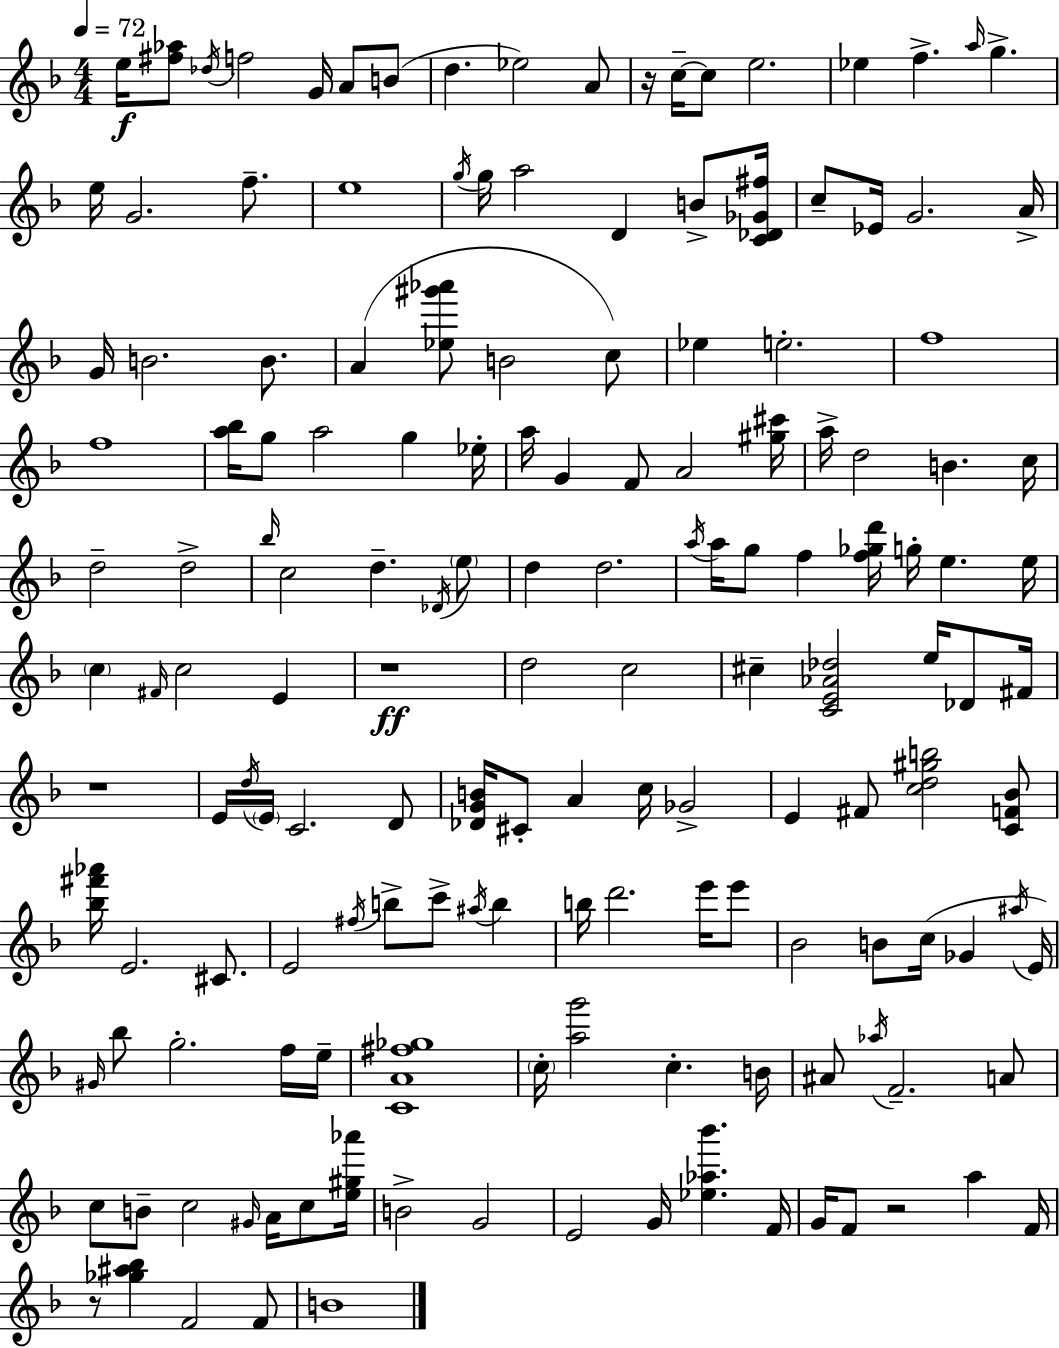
E5/s [F#5,Ab5]/e {Db5/s} F5/h G4/s A4/e B4/e D5/q. Eb5/h A4/e R/s C5/s C5/e E5/h. Eb5/q F5/q. {A5/s} G5/q. E5/s G4/h. F5/e. E5/w {G5/s} G5/s A5/h D4/q B4/e [C4,Db4,Gb4,F#5]/s C5/e Eb4/s G4/h. A4/s G4/s B4/h. B4/e. A4/q [Eb5,G#6,Ab6]/e B4/h C5/e Eb5/q E5/h. F5/w F5/w [A5,Bb5]/s G5/e A5/h G5/q Eb5/s A5/s G4/q F4/e A4/h [G#5,C#6]/s A5/s D5/h B4/q. C5/s D5/h D5/h {Bb5/s} C5/h D5/q. {Db4/s} E5/e D5/q D5/h. {A5/s} A5/s G5/e F5/q [F5,Gb5,D6]/s G5/s E5/q. E5/s C5/q {F#4/s} C5/h E4/q R/w D5/h C5/h C#5/q [C4,E4,Ab4,Db5]/h E5/s Db4/e F#4/s R/w E4/s {D5/s} E4/s C4/h. D4/e [Db4,G4,B4]/s C#4/e A4/q C5/s Gb4/h E4/q F#4/e [C5,D5,G#5,B5]/h [C4,F4,Bb4]/e [Bb5,F#6,Ab6]/s E4/h. C#4/e. E4/h {F#5/s} B5/e C6/e {A#5/s} B5/q B5/s D6/h. E6/s E6/e Bb4/h B4/e C5/s Gb4/q {A#5/s} E4/s {G#4/s} Bb5/e G5/h. F5/s E5/s [C4,A4,F#5,Gb5]/w C5/s [A5,G6]/h C5/q. B4/s A#4/e {Ab5/s} F4/h. A4/e C5/e B4/e C5/h {G#4/s} A4/s C5/e [E5,G#5,Ab6]/s B4/h G4/h E4/h G4/s [Eb5,Ab5,Bb6]/q. F4/s G4/s F4/e R/h A5/q F4/s R/e [Gb5,A#5,Bb5]/q F4/h F4/e B4/w